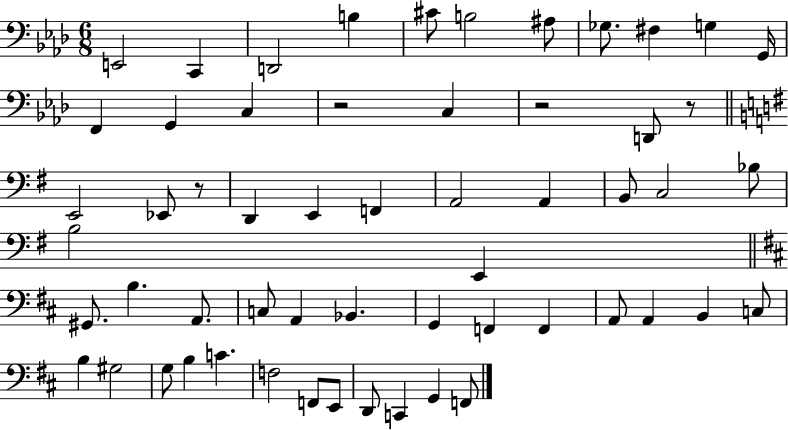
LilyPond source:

{
  \clef bass
  \numericTimeSignature
  \time 6/8
  \key aes \major
  e,2 c,4 | d,2 b4 | cis'8 b2 ais8 | ges8. fis4 g4 g,16 | \break f,4 g,4 c4 | r2 c4 | r2 d,8 r8 | \bar "||" \break \key g \major e,2 ees,8 r8 | d,4 e,4 f,4 | a,2 a,4 | b,8 c2 bes8 | \break b2 e,4 | \bar "||" \break \key d \major gis,8. b4. a,8. | c8 a,4 bes,4. | g,4 f,4 f,4 | a,8 a,4 b,4 c8 | \break b4 gis2 | g8 b4 c'4. | f2 f,8 e,8 | d,8 c,4 g,4 f,8 | \break \bar "|."
}